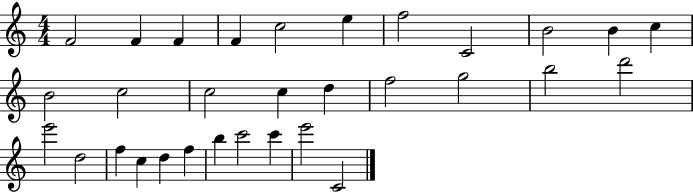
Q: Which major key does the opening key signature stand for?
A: C major